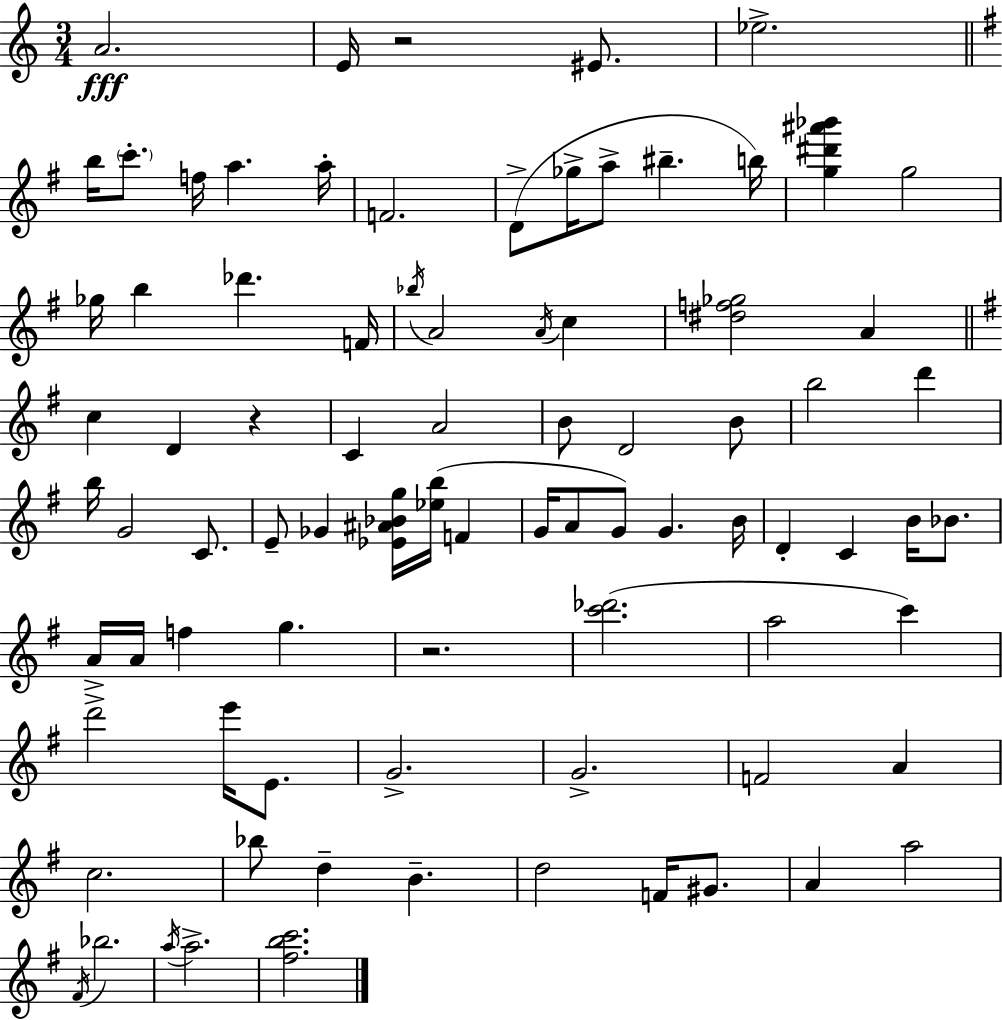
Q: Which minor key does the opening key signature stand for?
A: A minor